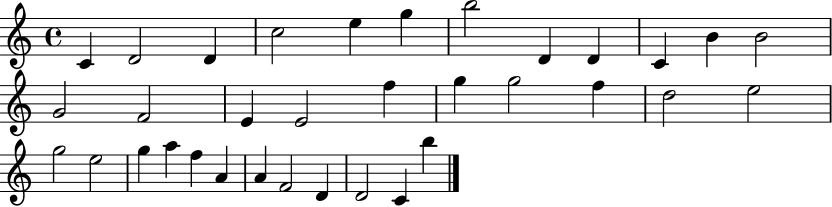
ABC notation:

X:1
T:
M:C
L:1/8
K:C
C2 D4 D2 | c4 e2 g2 | b4 D2 D2 | C2 B2 B4 |
G4 F4 | E2 E4 f2 | g2 g4 f2 | d4 e4 |
g4 e4 | g2 a2 f2 A2 | A2 F4 D2 | D4 C2 b2 |]